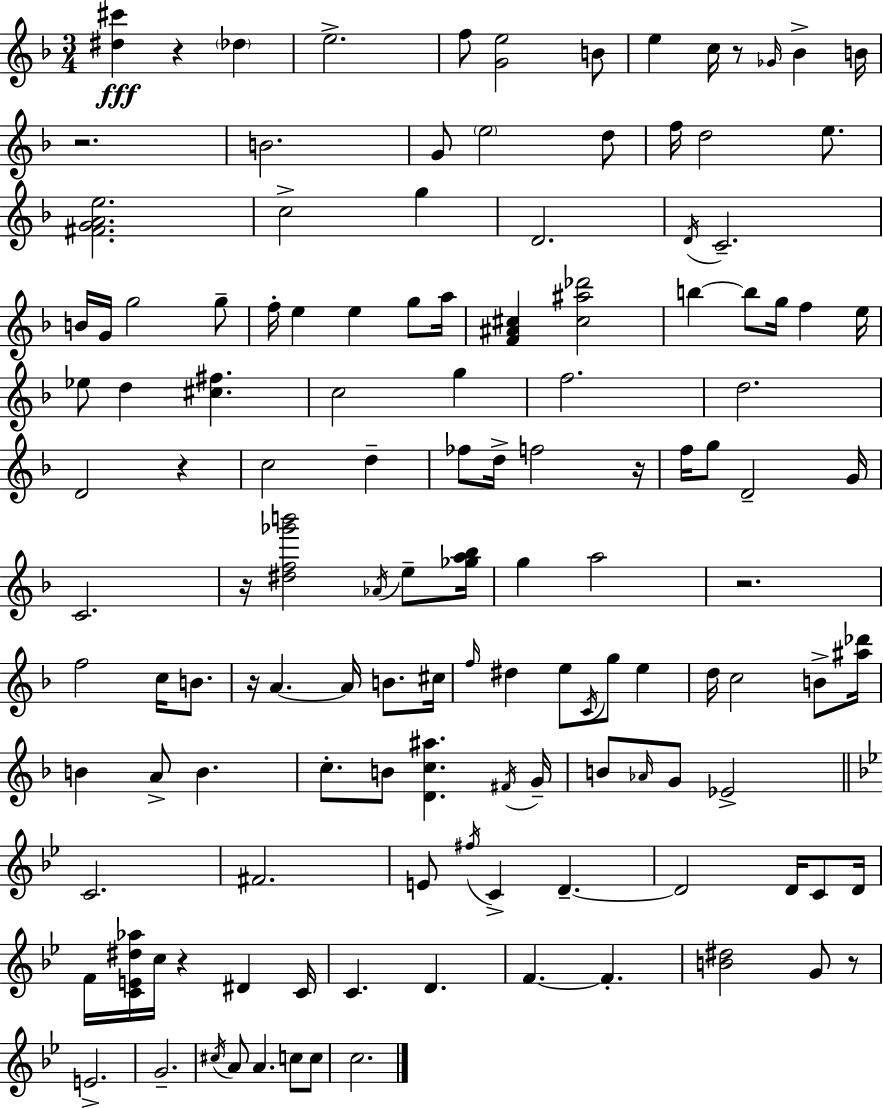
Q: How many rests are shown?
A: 10